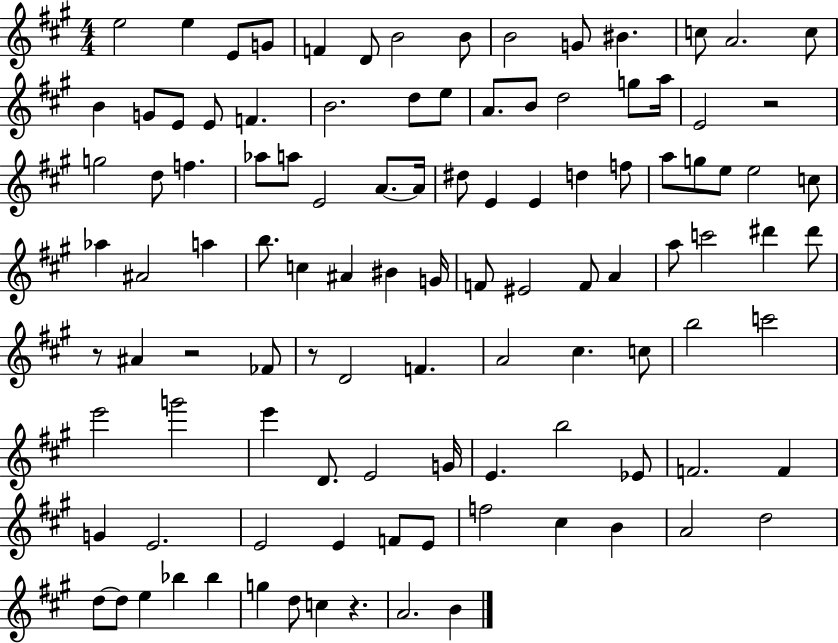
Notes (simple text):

E5/h E5/q E4/e G4/e F4/q D4/e B4/h B4/e B4/h G4/e B#4/q. C5/e A4/h. C5/e B4/q G4/e E4/e E4/e F4/q. B4/h. D5/e E5/e A4/e. B4/e D5/h G5/e A5/s E4/h R/h G5/h D5/e F5/q. Ab5/e A5/e E4/h A4/e. A4/s D#5/e E4/q E4/q D5/q F5/e A5/e G5/e E5/e E5/h C5/e Ab5/q A#4/h A5/q B5/e. C5/q A#4/q B#4/q G4/s F4/e E#4/h F4/e A4/q A5/e C6/h D#6/q D#6/e R/e A#4/q R/h Fb4/e R/e D4/h F4/q. A4/h C#5/q. C5/e B5/h C6/h E6/h G6/h E6/q D4/e. E4/h G4/s E4/q. B5/h Eb4/e F4/h. F4/q G4/q E4/h. E4/h E4/q F4/e E4/e F5/h C#5/q B4/q A4/h D5/h D5/e D5/e E5/q Bb5/q Bb5/q G5/q D5/e C5/q R/q. A4/h. B4/q